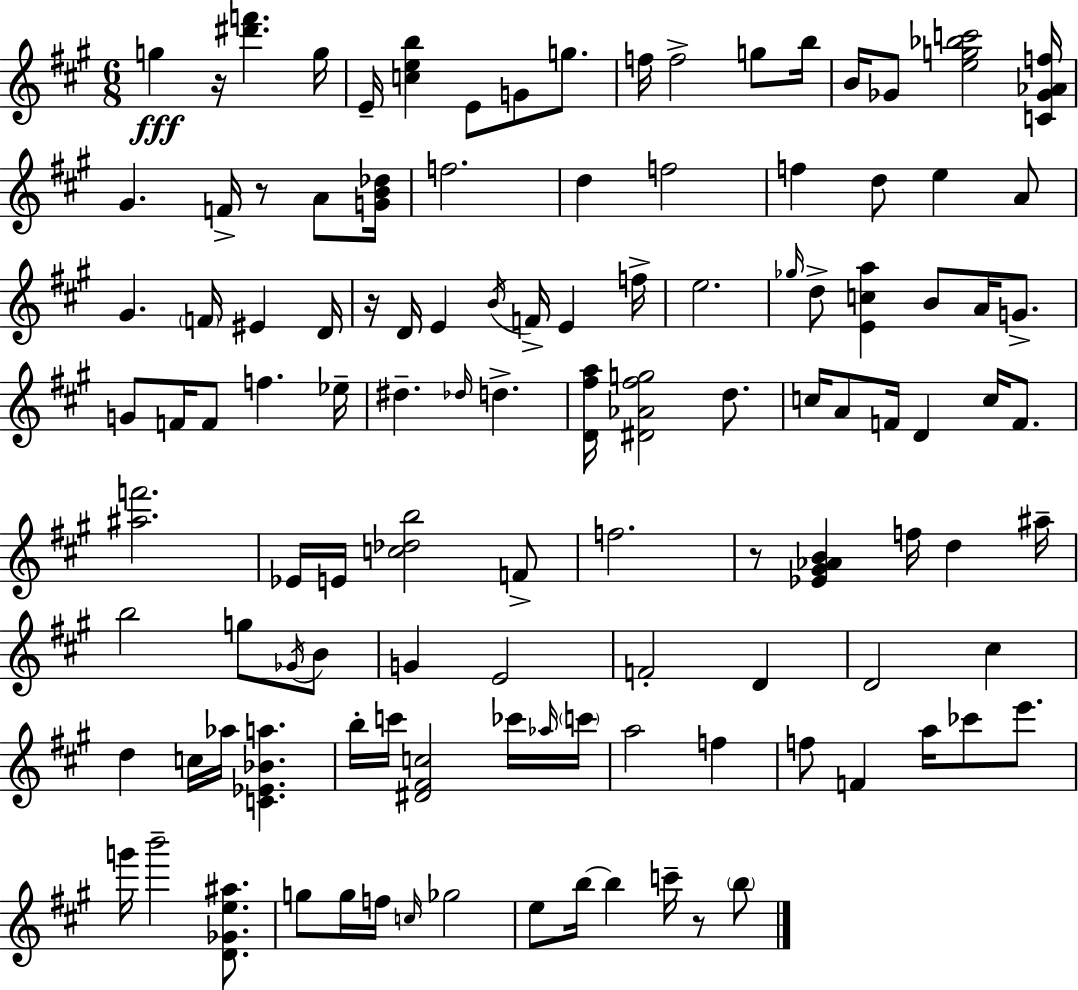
G5/q R/s [D#6,F6]/q. G5/s E4/s [C5,E5,B5]/q E4/e G4/e G5/e. F5/s F5/h G5/e B5/s B4/s Gb4/e [E5,G5,Bb5,C6]/h [C4,Gb4,Ab4,F5]/s G#4/q. F4/s R/e A4/e [G4,B4,Db5]/s F5/h. D5/q F5/h F5/q D5/e E5/q A4/e G#4/q. F4/s E#4/q D4/s R/s D4/s E4/q {B4/s} F4/s E4/q F5/s E5/h. {Gb5/s} D5/e [E4,C5,A5]/q B4/e A4/s G4/e. G4/e F4/s F4/e F5/q. Eb5/s D#5/q. {Db5/s} D5/q. [D4,F#5,A5]/s [D#4,Ab4,F#5,G5]/h D5/e. C5/s A4/e F4/s D4/q C5/s F4/e. [A#5,F6]/h. Eb4/s E4/s [C5,Db5,B5]/h F4/e F5/h. R/e [Eb4,G#4,Ab4,B4]/q F5/s D5/q A#5/s B5/h G5/e {Gb4/s} B4/e G4/q E4/h F4/h D4/q D4/h C#5/q D5/q C5/s Ab5/s [C4,Eb4,Bb4,A5]/q. B5/s C6/s [D#4,F#4,C5]/h Cb6/s {Ab5/s} C6/s A5/h F5/q F5/e F4/q A5/s Cb6/e E6/e. G6/s B6/h [D4,Gb4,E5,A#5]/e. G5/e G5/s F5/s {C5/s} Gb5/h E5/e B5/s B5/q C6/s R/e B5/e